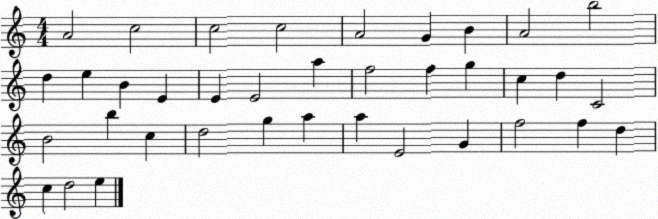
X:1
T:
M:4/4
L:1/8
K:C
A4 c4 | c4 c4 | A4 G2 B2 | A4 b4 |
d2 e2 B2 E2 | E2 E4 a2 | f4 f2 g2 | c2 d2 C4 |
B4 b2 c2 | d4 g2 a2 | a2 E4 G2 | f4 f2 d2 |
c2 d4 e2 |]